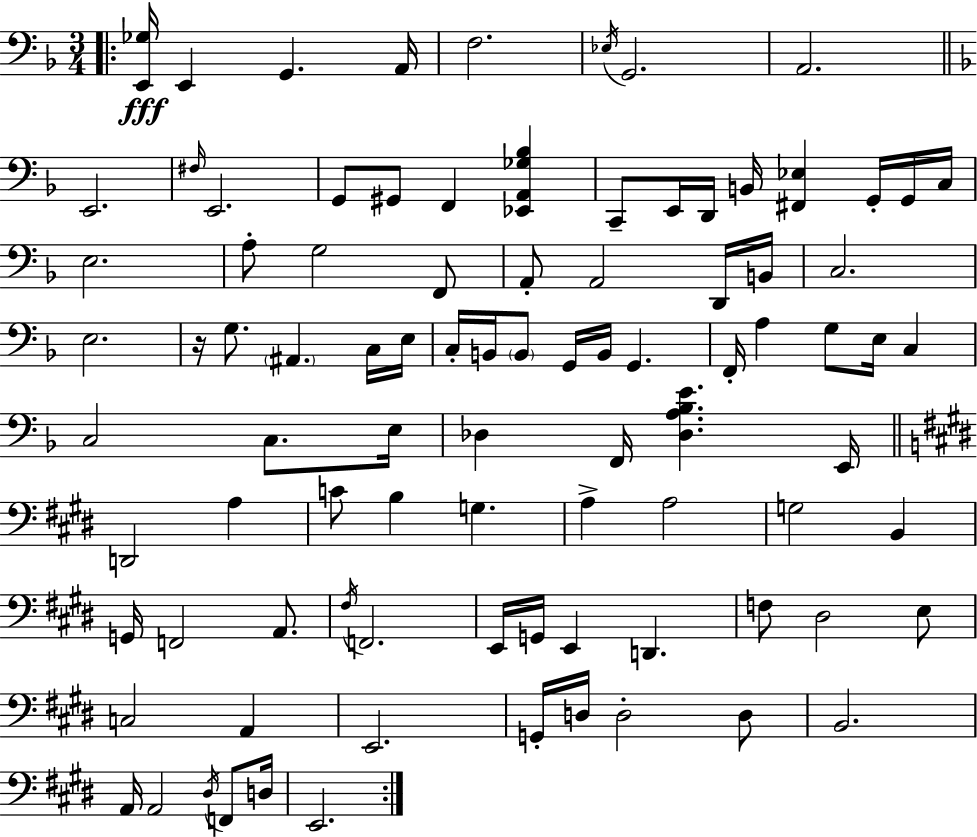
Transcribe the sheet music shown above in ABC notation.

X:1
T:
M:3/4
L:1/8
K:Dm clef=bass
|: !fff![E,,_G,]/2 E,,2 =G,,3 A,,/2 | F,6 | {/_E,/2} G,,6 | A,,6 ||
K:Dm clef=bass
E,,6 | {^F,/2} E,,6 | G,, ^G,, F,,2 [_E,,A,,_G,B,]2 | !tenuto!C,, E,,/2 D,,/2 =B,,/2 [^F,,_E,]2 .G,,/2 G,,/2 C,/2 |
E,6 | .A, G,4 F,, | .A,, A,,4 D,,/2 =B,,/2 | C,6 |
E,6 | z/2 G,3/2 ^A,,3 C,/2 E,/2 | .C,/2 =B,,/2 =B,, G,,/2 =B,,/2 G,,3 | .F,,/2 A,2 G, E,/2 C,2 |
C,4 C,3/2 E,/2 | _D,2 F,,/2 [_D,A,B,E]3 E,,/2 ||
K:E clef=bass
=D,,4 A,2 | =C B,2 =G,3 | !accent!A,2 A,4 | =G,4 B,,2 |
=G,,/2 =F,,4 A,,3/2 | {/F,/2} =F,,6 | E,,/2 =G,,/2 E,,2 =D,,3 | =F, D,4 E, |
=C,4 A,,2 | E,,6 | .=G,,/2 =D,/2 .=D,4 =D, | B,,6 |
A,,/2 A,,4 {/D,/2} =F,, =D,/2 | E,,6 :|